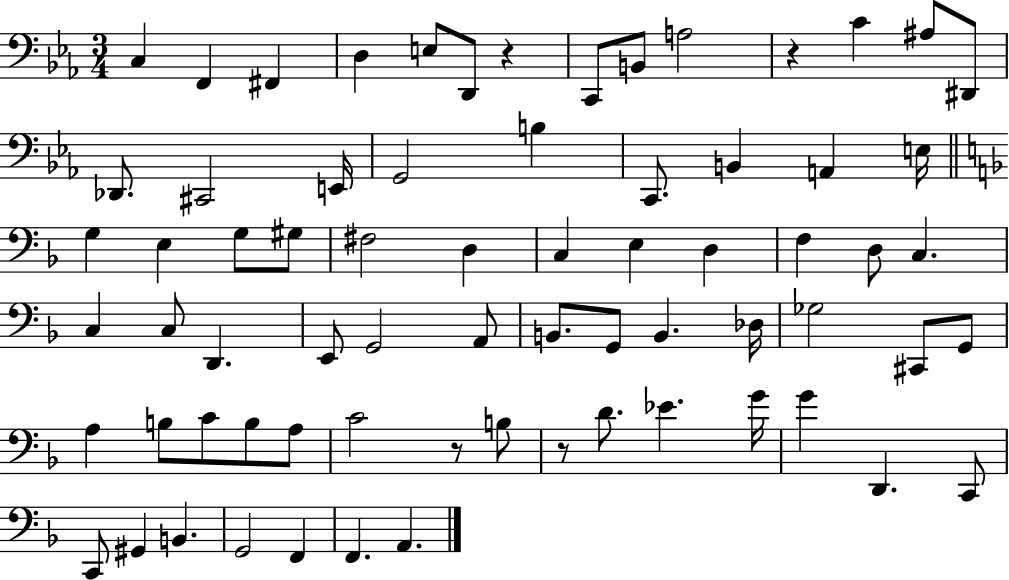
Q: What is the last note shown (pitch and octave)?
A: A2